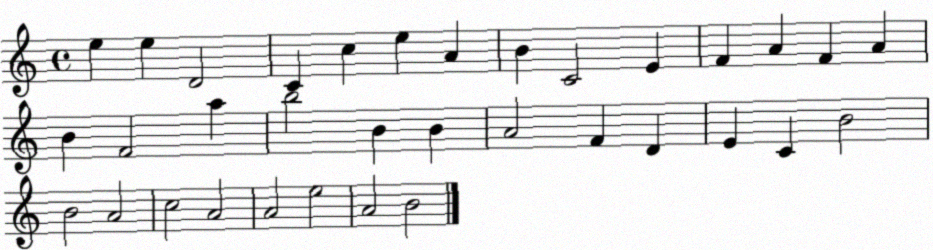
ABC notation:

X:1
T:
M:C
L:1/8
K:C
e2 e2 D4 | C2 c2 e2 A2 | B2 C4 E2 | F2 A2 F2 A2 |
B2 F4 a2 | b4 B2 B2 | A4 F2 D2 | E2 C2 B4 |
B4 A4 | c4 A4 | A4 e4 | A4 B4 |]